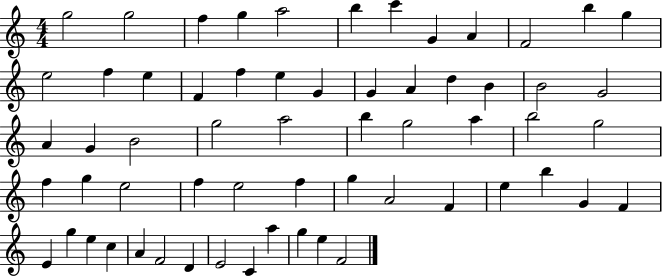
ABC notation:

X:1
T:
M:4/4
L:1/8
K:C
g4 g4 | f2 g2 a4 | b2 c'2 G2 A2 | F4 b2 g2 |
e4 f2 e2 | F2 f2 e2 G2 | G2 A2 d2 B2 | B4 G4 |
A2 G2 B4 | g4 a4 | b2 g4 a2 | b4 g4 |
f2 g2 e4 | f2 e4 f2 | g2 A4 F2 | e2 b2 G2 F2 |
E2 g2 e2 c2 | A2 F4 D2 | E4 C2 a2 | g2 e2 F4 |]